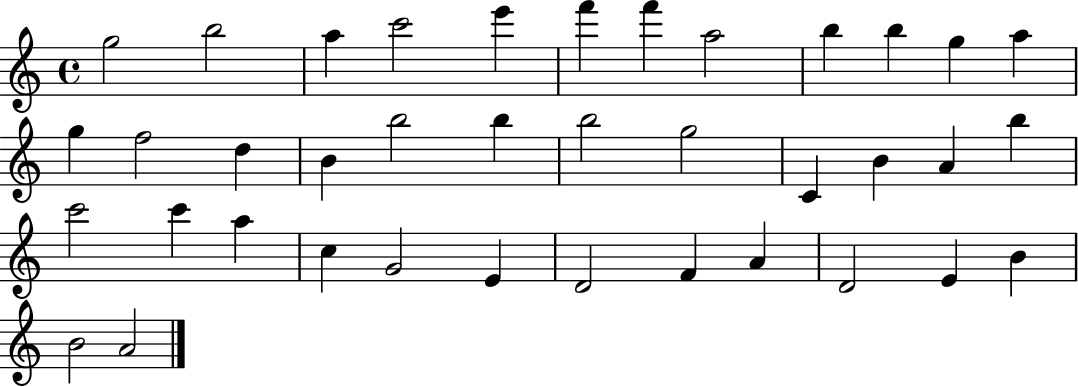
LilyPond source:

{
  \clef treble
  \time 4/4
  \defaultTimeSignature
  \key c \major
  g''2 b''2 | a''4 c'''2 e'''4 | f'''4 f'''4 a''2 | b''4 b''4 g''4 a''4 | \break g''4 f''2 d''4 | b'4 b''2 b''4 | b''2 g''2 | c'4 b'4 a'4 b''4 | \break c'''2 c'''4 a''4 | c''4 g'2 e'4 | d'2 f'4 a'4 | d'2 e'4 b'4 | \break b'2 a'2 | \bar "|."
}